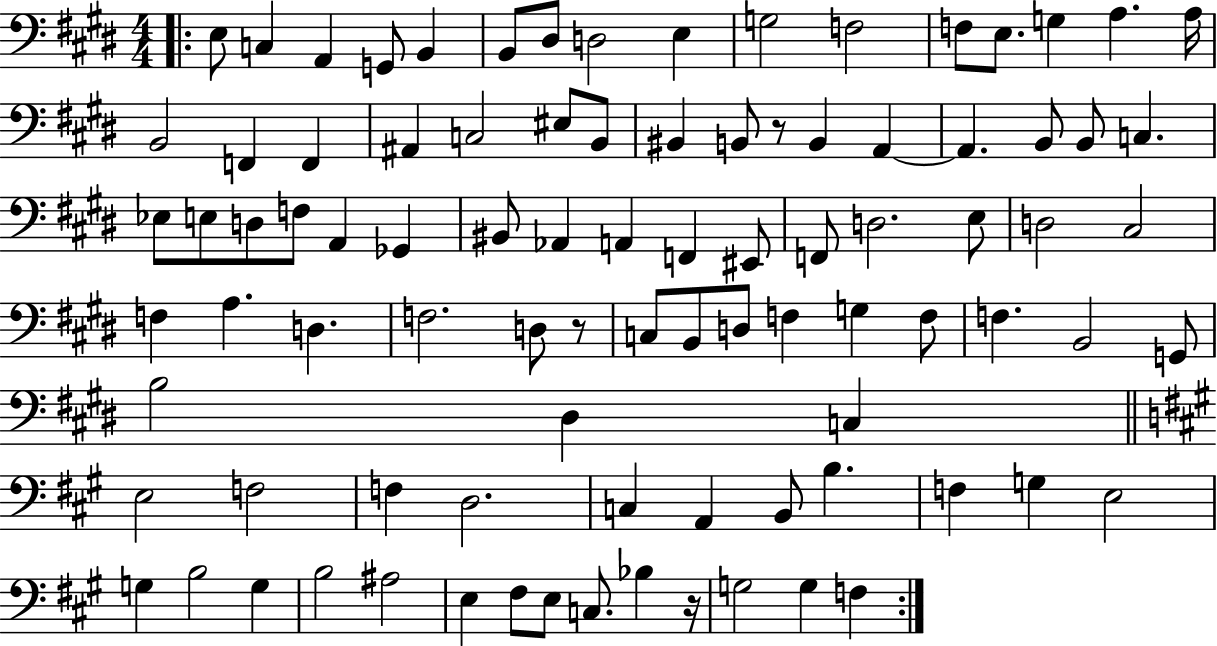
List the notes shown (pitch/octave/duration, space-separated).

E3/e C3/q A2/q G2/e B2/q B2/e D#3/e D3/h E3/q G3/h F3/h F3/e E3/e. G3/q A3/q. A3/s B2/h F2/q F2/q A#2/q C3/h E#3/e B2/e B#2/q B2/e R/e B2/q A2/q A2/q. B2/e B2/e C3/q. Eb3/e E3/e D3/e F3/e A2/q Gb2/q B#2/e Ab2/q A2/q F2/q E#2/e F2/e D3/h. E3/e D3/h C#3/h F3/q A3/q. D3/q. F3/h. D3/e R/e C3/e B2/e D3/e F3/q G3/q F3/e F3/q. B2/h G2/e B3/h D#3/q C3/q E3/h F3/h F3/q D3/h. C3/q A2/q B2/e B3/q. F3/q G3/q E3/h G3/q B3/h G3/q B3/h A#3/h E3/q F#3/e E3/e C3/e. Bb3/q R/s G3/h G3/q F3/q